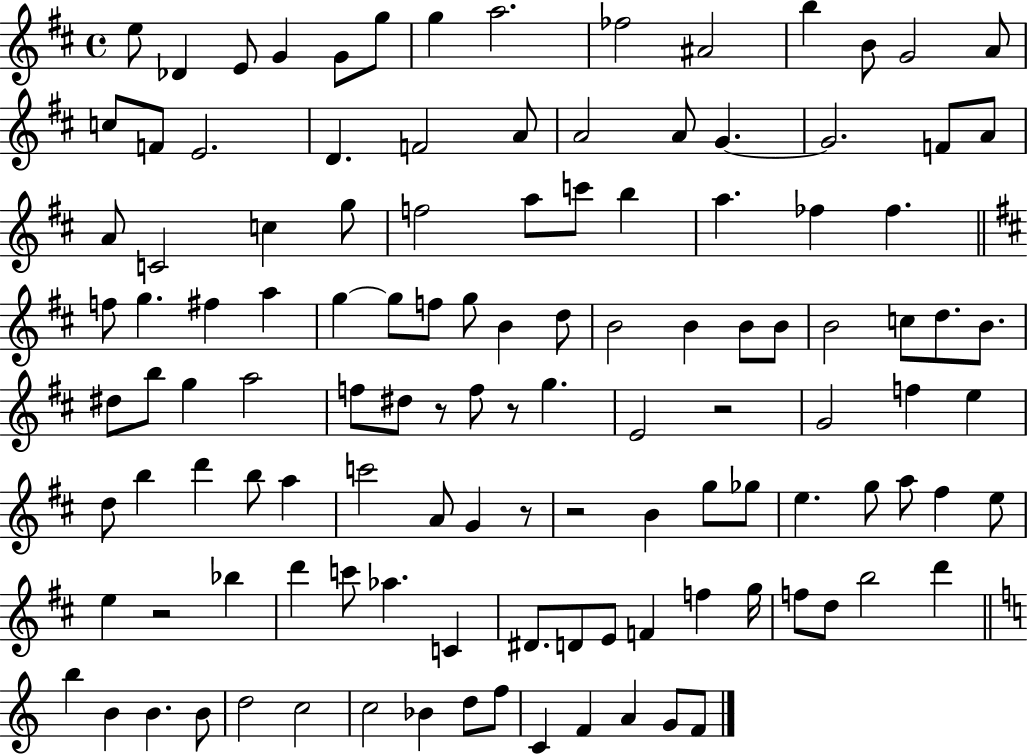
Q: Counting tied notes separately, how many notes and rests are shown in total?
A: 120